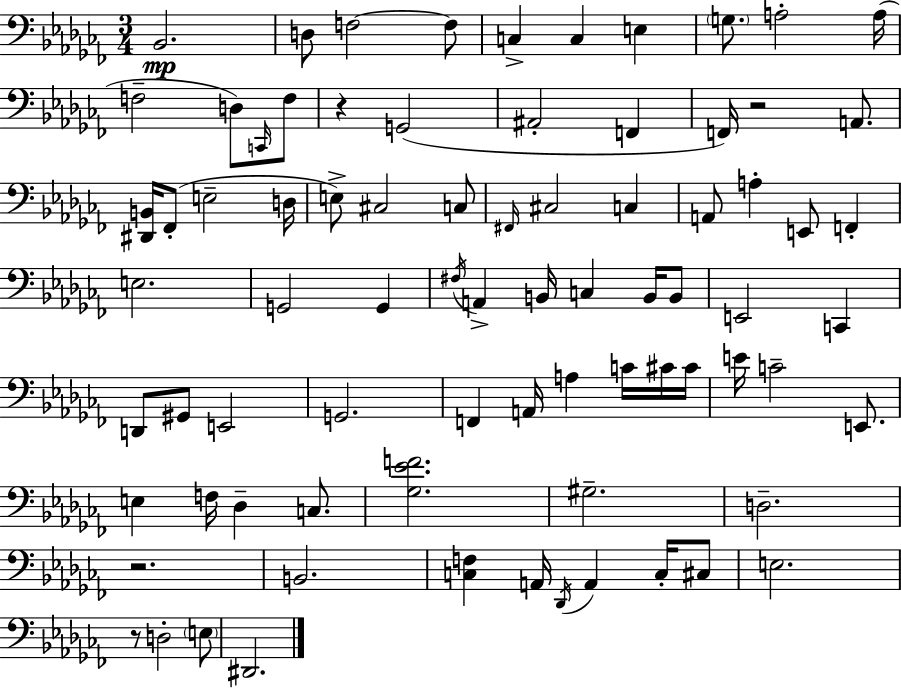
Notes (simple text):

Bb2/h. D3/e F3/h F3/e C3/q C3/q E3/q G3/e. A3/h A3/s F3/h D3/e {C2/s} F3/e R/q G2/h A#2/h F2/q F2/s R/h A2/e. [D#2,B2]/s Fb2/e E3/h D3/s E3/e C#3/h C3/e {F#2/s} C#3/h C3/q A2/e A3/q E2/e F2/q E3/h. G2/h G2/q {F#3/s} A2/q B2/s C3/q B2/s B2/e E2/h C2/q D2/e G#2/e E2/h G2/h. F2/q A2/s A3/q C4/s C#4/s C#4/s E4/s C4/h E2/e. E3/q F3/s Db3/q C3/e. [Gb3,Eb4,F4]/h. G#3/h. D3/h. R/h. B2/h. [C3,F3]/q A2/s {Db2/s} A2/q C3/s C#3/e E3/h. R/e D3/h E3/e D#2/h.